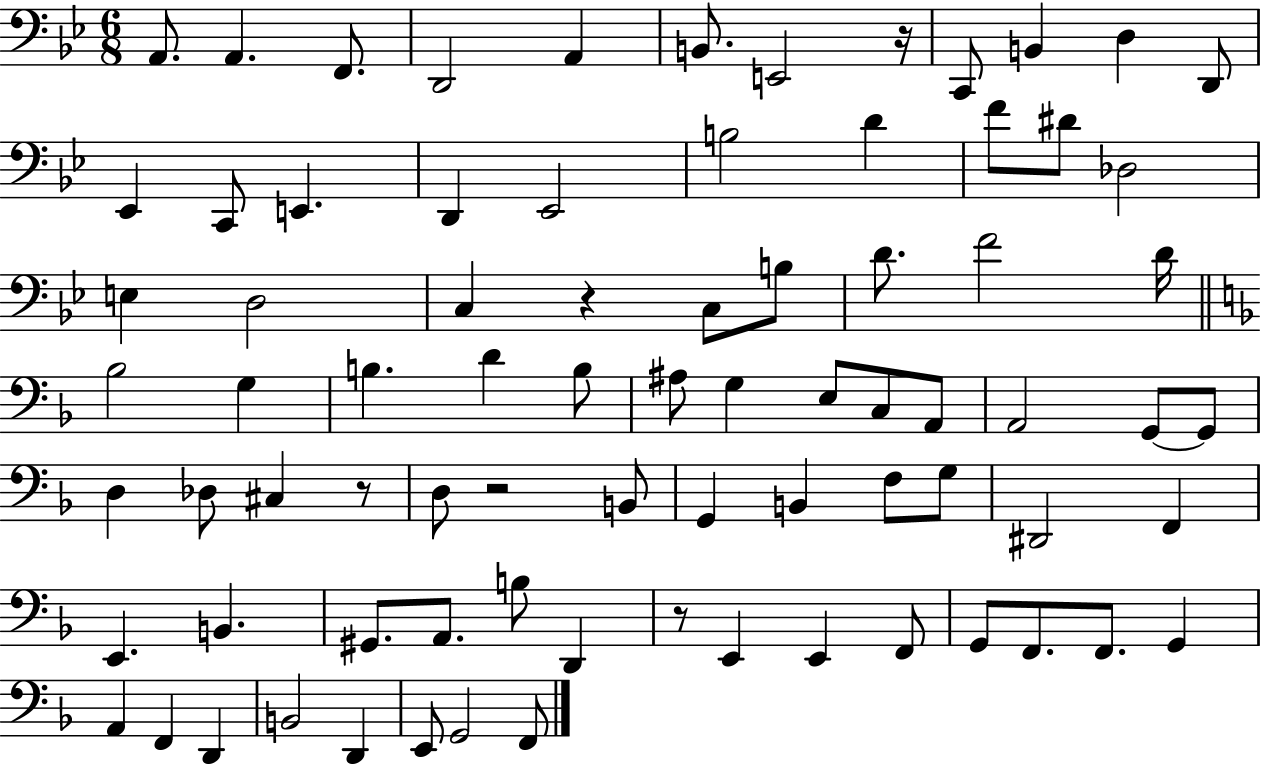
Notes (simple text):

A2/e. A2/q. F2/e. D2/h A2/q B2/e. E2/h R/s C2/e B2/q D3/q D2/e Eb2/q C2/e E2/q. D2/q Eb2/h B3/h D4/q F4/e D#4/e Db3/h E3/q D3/h C3/q R/q C3/e B3/e D4/e. F4/h D4/s Bb3/h G3/q B3/q. D4/q B3/e A#3/e G3/q E3/e C3/e A2/e A2/h G2/e G2/e D3/q Db3/e C#3/q R/e D3/e R/h B2/e G2/q B2/q F3/e G3/e D#2/h F2/q E2/q. B2/q. G#2/e. A2/e. B3/e D2/q R/e E2/q E2/q F2/e G2/e F2/e. F2/e. G2/q A2/q F2/q D2/q B2/h D2/q E2/e G2/h F2/e